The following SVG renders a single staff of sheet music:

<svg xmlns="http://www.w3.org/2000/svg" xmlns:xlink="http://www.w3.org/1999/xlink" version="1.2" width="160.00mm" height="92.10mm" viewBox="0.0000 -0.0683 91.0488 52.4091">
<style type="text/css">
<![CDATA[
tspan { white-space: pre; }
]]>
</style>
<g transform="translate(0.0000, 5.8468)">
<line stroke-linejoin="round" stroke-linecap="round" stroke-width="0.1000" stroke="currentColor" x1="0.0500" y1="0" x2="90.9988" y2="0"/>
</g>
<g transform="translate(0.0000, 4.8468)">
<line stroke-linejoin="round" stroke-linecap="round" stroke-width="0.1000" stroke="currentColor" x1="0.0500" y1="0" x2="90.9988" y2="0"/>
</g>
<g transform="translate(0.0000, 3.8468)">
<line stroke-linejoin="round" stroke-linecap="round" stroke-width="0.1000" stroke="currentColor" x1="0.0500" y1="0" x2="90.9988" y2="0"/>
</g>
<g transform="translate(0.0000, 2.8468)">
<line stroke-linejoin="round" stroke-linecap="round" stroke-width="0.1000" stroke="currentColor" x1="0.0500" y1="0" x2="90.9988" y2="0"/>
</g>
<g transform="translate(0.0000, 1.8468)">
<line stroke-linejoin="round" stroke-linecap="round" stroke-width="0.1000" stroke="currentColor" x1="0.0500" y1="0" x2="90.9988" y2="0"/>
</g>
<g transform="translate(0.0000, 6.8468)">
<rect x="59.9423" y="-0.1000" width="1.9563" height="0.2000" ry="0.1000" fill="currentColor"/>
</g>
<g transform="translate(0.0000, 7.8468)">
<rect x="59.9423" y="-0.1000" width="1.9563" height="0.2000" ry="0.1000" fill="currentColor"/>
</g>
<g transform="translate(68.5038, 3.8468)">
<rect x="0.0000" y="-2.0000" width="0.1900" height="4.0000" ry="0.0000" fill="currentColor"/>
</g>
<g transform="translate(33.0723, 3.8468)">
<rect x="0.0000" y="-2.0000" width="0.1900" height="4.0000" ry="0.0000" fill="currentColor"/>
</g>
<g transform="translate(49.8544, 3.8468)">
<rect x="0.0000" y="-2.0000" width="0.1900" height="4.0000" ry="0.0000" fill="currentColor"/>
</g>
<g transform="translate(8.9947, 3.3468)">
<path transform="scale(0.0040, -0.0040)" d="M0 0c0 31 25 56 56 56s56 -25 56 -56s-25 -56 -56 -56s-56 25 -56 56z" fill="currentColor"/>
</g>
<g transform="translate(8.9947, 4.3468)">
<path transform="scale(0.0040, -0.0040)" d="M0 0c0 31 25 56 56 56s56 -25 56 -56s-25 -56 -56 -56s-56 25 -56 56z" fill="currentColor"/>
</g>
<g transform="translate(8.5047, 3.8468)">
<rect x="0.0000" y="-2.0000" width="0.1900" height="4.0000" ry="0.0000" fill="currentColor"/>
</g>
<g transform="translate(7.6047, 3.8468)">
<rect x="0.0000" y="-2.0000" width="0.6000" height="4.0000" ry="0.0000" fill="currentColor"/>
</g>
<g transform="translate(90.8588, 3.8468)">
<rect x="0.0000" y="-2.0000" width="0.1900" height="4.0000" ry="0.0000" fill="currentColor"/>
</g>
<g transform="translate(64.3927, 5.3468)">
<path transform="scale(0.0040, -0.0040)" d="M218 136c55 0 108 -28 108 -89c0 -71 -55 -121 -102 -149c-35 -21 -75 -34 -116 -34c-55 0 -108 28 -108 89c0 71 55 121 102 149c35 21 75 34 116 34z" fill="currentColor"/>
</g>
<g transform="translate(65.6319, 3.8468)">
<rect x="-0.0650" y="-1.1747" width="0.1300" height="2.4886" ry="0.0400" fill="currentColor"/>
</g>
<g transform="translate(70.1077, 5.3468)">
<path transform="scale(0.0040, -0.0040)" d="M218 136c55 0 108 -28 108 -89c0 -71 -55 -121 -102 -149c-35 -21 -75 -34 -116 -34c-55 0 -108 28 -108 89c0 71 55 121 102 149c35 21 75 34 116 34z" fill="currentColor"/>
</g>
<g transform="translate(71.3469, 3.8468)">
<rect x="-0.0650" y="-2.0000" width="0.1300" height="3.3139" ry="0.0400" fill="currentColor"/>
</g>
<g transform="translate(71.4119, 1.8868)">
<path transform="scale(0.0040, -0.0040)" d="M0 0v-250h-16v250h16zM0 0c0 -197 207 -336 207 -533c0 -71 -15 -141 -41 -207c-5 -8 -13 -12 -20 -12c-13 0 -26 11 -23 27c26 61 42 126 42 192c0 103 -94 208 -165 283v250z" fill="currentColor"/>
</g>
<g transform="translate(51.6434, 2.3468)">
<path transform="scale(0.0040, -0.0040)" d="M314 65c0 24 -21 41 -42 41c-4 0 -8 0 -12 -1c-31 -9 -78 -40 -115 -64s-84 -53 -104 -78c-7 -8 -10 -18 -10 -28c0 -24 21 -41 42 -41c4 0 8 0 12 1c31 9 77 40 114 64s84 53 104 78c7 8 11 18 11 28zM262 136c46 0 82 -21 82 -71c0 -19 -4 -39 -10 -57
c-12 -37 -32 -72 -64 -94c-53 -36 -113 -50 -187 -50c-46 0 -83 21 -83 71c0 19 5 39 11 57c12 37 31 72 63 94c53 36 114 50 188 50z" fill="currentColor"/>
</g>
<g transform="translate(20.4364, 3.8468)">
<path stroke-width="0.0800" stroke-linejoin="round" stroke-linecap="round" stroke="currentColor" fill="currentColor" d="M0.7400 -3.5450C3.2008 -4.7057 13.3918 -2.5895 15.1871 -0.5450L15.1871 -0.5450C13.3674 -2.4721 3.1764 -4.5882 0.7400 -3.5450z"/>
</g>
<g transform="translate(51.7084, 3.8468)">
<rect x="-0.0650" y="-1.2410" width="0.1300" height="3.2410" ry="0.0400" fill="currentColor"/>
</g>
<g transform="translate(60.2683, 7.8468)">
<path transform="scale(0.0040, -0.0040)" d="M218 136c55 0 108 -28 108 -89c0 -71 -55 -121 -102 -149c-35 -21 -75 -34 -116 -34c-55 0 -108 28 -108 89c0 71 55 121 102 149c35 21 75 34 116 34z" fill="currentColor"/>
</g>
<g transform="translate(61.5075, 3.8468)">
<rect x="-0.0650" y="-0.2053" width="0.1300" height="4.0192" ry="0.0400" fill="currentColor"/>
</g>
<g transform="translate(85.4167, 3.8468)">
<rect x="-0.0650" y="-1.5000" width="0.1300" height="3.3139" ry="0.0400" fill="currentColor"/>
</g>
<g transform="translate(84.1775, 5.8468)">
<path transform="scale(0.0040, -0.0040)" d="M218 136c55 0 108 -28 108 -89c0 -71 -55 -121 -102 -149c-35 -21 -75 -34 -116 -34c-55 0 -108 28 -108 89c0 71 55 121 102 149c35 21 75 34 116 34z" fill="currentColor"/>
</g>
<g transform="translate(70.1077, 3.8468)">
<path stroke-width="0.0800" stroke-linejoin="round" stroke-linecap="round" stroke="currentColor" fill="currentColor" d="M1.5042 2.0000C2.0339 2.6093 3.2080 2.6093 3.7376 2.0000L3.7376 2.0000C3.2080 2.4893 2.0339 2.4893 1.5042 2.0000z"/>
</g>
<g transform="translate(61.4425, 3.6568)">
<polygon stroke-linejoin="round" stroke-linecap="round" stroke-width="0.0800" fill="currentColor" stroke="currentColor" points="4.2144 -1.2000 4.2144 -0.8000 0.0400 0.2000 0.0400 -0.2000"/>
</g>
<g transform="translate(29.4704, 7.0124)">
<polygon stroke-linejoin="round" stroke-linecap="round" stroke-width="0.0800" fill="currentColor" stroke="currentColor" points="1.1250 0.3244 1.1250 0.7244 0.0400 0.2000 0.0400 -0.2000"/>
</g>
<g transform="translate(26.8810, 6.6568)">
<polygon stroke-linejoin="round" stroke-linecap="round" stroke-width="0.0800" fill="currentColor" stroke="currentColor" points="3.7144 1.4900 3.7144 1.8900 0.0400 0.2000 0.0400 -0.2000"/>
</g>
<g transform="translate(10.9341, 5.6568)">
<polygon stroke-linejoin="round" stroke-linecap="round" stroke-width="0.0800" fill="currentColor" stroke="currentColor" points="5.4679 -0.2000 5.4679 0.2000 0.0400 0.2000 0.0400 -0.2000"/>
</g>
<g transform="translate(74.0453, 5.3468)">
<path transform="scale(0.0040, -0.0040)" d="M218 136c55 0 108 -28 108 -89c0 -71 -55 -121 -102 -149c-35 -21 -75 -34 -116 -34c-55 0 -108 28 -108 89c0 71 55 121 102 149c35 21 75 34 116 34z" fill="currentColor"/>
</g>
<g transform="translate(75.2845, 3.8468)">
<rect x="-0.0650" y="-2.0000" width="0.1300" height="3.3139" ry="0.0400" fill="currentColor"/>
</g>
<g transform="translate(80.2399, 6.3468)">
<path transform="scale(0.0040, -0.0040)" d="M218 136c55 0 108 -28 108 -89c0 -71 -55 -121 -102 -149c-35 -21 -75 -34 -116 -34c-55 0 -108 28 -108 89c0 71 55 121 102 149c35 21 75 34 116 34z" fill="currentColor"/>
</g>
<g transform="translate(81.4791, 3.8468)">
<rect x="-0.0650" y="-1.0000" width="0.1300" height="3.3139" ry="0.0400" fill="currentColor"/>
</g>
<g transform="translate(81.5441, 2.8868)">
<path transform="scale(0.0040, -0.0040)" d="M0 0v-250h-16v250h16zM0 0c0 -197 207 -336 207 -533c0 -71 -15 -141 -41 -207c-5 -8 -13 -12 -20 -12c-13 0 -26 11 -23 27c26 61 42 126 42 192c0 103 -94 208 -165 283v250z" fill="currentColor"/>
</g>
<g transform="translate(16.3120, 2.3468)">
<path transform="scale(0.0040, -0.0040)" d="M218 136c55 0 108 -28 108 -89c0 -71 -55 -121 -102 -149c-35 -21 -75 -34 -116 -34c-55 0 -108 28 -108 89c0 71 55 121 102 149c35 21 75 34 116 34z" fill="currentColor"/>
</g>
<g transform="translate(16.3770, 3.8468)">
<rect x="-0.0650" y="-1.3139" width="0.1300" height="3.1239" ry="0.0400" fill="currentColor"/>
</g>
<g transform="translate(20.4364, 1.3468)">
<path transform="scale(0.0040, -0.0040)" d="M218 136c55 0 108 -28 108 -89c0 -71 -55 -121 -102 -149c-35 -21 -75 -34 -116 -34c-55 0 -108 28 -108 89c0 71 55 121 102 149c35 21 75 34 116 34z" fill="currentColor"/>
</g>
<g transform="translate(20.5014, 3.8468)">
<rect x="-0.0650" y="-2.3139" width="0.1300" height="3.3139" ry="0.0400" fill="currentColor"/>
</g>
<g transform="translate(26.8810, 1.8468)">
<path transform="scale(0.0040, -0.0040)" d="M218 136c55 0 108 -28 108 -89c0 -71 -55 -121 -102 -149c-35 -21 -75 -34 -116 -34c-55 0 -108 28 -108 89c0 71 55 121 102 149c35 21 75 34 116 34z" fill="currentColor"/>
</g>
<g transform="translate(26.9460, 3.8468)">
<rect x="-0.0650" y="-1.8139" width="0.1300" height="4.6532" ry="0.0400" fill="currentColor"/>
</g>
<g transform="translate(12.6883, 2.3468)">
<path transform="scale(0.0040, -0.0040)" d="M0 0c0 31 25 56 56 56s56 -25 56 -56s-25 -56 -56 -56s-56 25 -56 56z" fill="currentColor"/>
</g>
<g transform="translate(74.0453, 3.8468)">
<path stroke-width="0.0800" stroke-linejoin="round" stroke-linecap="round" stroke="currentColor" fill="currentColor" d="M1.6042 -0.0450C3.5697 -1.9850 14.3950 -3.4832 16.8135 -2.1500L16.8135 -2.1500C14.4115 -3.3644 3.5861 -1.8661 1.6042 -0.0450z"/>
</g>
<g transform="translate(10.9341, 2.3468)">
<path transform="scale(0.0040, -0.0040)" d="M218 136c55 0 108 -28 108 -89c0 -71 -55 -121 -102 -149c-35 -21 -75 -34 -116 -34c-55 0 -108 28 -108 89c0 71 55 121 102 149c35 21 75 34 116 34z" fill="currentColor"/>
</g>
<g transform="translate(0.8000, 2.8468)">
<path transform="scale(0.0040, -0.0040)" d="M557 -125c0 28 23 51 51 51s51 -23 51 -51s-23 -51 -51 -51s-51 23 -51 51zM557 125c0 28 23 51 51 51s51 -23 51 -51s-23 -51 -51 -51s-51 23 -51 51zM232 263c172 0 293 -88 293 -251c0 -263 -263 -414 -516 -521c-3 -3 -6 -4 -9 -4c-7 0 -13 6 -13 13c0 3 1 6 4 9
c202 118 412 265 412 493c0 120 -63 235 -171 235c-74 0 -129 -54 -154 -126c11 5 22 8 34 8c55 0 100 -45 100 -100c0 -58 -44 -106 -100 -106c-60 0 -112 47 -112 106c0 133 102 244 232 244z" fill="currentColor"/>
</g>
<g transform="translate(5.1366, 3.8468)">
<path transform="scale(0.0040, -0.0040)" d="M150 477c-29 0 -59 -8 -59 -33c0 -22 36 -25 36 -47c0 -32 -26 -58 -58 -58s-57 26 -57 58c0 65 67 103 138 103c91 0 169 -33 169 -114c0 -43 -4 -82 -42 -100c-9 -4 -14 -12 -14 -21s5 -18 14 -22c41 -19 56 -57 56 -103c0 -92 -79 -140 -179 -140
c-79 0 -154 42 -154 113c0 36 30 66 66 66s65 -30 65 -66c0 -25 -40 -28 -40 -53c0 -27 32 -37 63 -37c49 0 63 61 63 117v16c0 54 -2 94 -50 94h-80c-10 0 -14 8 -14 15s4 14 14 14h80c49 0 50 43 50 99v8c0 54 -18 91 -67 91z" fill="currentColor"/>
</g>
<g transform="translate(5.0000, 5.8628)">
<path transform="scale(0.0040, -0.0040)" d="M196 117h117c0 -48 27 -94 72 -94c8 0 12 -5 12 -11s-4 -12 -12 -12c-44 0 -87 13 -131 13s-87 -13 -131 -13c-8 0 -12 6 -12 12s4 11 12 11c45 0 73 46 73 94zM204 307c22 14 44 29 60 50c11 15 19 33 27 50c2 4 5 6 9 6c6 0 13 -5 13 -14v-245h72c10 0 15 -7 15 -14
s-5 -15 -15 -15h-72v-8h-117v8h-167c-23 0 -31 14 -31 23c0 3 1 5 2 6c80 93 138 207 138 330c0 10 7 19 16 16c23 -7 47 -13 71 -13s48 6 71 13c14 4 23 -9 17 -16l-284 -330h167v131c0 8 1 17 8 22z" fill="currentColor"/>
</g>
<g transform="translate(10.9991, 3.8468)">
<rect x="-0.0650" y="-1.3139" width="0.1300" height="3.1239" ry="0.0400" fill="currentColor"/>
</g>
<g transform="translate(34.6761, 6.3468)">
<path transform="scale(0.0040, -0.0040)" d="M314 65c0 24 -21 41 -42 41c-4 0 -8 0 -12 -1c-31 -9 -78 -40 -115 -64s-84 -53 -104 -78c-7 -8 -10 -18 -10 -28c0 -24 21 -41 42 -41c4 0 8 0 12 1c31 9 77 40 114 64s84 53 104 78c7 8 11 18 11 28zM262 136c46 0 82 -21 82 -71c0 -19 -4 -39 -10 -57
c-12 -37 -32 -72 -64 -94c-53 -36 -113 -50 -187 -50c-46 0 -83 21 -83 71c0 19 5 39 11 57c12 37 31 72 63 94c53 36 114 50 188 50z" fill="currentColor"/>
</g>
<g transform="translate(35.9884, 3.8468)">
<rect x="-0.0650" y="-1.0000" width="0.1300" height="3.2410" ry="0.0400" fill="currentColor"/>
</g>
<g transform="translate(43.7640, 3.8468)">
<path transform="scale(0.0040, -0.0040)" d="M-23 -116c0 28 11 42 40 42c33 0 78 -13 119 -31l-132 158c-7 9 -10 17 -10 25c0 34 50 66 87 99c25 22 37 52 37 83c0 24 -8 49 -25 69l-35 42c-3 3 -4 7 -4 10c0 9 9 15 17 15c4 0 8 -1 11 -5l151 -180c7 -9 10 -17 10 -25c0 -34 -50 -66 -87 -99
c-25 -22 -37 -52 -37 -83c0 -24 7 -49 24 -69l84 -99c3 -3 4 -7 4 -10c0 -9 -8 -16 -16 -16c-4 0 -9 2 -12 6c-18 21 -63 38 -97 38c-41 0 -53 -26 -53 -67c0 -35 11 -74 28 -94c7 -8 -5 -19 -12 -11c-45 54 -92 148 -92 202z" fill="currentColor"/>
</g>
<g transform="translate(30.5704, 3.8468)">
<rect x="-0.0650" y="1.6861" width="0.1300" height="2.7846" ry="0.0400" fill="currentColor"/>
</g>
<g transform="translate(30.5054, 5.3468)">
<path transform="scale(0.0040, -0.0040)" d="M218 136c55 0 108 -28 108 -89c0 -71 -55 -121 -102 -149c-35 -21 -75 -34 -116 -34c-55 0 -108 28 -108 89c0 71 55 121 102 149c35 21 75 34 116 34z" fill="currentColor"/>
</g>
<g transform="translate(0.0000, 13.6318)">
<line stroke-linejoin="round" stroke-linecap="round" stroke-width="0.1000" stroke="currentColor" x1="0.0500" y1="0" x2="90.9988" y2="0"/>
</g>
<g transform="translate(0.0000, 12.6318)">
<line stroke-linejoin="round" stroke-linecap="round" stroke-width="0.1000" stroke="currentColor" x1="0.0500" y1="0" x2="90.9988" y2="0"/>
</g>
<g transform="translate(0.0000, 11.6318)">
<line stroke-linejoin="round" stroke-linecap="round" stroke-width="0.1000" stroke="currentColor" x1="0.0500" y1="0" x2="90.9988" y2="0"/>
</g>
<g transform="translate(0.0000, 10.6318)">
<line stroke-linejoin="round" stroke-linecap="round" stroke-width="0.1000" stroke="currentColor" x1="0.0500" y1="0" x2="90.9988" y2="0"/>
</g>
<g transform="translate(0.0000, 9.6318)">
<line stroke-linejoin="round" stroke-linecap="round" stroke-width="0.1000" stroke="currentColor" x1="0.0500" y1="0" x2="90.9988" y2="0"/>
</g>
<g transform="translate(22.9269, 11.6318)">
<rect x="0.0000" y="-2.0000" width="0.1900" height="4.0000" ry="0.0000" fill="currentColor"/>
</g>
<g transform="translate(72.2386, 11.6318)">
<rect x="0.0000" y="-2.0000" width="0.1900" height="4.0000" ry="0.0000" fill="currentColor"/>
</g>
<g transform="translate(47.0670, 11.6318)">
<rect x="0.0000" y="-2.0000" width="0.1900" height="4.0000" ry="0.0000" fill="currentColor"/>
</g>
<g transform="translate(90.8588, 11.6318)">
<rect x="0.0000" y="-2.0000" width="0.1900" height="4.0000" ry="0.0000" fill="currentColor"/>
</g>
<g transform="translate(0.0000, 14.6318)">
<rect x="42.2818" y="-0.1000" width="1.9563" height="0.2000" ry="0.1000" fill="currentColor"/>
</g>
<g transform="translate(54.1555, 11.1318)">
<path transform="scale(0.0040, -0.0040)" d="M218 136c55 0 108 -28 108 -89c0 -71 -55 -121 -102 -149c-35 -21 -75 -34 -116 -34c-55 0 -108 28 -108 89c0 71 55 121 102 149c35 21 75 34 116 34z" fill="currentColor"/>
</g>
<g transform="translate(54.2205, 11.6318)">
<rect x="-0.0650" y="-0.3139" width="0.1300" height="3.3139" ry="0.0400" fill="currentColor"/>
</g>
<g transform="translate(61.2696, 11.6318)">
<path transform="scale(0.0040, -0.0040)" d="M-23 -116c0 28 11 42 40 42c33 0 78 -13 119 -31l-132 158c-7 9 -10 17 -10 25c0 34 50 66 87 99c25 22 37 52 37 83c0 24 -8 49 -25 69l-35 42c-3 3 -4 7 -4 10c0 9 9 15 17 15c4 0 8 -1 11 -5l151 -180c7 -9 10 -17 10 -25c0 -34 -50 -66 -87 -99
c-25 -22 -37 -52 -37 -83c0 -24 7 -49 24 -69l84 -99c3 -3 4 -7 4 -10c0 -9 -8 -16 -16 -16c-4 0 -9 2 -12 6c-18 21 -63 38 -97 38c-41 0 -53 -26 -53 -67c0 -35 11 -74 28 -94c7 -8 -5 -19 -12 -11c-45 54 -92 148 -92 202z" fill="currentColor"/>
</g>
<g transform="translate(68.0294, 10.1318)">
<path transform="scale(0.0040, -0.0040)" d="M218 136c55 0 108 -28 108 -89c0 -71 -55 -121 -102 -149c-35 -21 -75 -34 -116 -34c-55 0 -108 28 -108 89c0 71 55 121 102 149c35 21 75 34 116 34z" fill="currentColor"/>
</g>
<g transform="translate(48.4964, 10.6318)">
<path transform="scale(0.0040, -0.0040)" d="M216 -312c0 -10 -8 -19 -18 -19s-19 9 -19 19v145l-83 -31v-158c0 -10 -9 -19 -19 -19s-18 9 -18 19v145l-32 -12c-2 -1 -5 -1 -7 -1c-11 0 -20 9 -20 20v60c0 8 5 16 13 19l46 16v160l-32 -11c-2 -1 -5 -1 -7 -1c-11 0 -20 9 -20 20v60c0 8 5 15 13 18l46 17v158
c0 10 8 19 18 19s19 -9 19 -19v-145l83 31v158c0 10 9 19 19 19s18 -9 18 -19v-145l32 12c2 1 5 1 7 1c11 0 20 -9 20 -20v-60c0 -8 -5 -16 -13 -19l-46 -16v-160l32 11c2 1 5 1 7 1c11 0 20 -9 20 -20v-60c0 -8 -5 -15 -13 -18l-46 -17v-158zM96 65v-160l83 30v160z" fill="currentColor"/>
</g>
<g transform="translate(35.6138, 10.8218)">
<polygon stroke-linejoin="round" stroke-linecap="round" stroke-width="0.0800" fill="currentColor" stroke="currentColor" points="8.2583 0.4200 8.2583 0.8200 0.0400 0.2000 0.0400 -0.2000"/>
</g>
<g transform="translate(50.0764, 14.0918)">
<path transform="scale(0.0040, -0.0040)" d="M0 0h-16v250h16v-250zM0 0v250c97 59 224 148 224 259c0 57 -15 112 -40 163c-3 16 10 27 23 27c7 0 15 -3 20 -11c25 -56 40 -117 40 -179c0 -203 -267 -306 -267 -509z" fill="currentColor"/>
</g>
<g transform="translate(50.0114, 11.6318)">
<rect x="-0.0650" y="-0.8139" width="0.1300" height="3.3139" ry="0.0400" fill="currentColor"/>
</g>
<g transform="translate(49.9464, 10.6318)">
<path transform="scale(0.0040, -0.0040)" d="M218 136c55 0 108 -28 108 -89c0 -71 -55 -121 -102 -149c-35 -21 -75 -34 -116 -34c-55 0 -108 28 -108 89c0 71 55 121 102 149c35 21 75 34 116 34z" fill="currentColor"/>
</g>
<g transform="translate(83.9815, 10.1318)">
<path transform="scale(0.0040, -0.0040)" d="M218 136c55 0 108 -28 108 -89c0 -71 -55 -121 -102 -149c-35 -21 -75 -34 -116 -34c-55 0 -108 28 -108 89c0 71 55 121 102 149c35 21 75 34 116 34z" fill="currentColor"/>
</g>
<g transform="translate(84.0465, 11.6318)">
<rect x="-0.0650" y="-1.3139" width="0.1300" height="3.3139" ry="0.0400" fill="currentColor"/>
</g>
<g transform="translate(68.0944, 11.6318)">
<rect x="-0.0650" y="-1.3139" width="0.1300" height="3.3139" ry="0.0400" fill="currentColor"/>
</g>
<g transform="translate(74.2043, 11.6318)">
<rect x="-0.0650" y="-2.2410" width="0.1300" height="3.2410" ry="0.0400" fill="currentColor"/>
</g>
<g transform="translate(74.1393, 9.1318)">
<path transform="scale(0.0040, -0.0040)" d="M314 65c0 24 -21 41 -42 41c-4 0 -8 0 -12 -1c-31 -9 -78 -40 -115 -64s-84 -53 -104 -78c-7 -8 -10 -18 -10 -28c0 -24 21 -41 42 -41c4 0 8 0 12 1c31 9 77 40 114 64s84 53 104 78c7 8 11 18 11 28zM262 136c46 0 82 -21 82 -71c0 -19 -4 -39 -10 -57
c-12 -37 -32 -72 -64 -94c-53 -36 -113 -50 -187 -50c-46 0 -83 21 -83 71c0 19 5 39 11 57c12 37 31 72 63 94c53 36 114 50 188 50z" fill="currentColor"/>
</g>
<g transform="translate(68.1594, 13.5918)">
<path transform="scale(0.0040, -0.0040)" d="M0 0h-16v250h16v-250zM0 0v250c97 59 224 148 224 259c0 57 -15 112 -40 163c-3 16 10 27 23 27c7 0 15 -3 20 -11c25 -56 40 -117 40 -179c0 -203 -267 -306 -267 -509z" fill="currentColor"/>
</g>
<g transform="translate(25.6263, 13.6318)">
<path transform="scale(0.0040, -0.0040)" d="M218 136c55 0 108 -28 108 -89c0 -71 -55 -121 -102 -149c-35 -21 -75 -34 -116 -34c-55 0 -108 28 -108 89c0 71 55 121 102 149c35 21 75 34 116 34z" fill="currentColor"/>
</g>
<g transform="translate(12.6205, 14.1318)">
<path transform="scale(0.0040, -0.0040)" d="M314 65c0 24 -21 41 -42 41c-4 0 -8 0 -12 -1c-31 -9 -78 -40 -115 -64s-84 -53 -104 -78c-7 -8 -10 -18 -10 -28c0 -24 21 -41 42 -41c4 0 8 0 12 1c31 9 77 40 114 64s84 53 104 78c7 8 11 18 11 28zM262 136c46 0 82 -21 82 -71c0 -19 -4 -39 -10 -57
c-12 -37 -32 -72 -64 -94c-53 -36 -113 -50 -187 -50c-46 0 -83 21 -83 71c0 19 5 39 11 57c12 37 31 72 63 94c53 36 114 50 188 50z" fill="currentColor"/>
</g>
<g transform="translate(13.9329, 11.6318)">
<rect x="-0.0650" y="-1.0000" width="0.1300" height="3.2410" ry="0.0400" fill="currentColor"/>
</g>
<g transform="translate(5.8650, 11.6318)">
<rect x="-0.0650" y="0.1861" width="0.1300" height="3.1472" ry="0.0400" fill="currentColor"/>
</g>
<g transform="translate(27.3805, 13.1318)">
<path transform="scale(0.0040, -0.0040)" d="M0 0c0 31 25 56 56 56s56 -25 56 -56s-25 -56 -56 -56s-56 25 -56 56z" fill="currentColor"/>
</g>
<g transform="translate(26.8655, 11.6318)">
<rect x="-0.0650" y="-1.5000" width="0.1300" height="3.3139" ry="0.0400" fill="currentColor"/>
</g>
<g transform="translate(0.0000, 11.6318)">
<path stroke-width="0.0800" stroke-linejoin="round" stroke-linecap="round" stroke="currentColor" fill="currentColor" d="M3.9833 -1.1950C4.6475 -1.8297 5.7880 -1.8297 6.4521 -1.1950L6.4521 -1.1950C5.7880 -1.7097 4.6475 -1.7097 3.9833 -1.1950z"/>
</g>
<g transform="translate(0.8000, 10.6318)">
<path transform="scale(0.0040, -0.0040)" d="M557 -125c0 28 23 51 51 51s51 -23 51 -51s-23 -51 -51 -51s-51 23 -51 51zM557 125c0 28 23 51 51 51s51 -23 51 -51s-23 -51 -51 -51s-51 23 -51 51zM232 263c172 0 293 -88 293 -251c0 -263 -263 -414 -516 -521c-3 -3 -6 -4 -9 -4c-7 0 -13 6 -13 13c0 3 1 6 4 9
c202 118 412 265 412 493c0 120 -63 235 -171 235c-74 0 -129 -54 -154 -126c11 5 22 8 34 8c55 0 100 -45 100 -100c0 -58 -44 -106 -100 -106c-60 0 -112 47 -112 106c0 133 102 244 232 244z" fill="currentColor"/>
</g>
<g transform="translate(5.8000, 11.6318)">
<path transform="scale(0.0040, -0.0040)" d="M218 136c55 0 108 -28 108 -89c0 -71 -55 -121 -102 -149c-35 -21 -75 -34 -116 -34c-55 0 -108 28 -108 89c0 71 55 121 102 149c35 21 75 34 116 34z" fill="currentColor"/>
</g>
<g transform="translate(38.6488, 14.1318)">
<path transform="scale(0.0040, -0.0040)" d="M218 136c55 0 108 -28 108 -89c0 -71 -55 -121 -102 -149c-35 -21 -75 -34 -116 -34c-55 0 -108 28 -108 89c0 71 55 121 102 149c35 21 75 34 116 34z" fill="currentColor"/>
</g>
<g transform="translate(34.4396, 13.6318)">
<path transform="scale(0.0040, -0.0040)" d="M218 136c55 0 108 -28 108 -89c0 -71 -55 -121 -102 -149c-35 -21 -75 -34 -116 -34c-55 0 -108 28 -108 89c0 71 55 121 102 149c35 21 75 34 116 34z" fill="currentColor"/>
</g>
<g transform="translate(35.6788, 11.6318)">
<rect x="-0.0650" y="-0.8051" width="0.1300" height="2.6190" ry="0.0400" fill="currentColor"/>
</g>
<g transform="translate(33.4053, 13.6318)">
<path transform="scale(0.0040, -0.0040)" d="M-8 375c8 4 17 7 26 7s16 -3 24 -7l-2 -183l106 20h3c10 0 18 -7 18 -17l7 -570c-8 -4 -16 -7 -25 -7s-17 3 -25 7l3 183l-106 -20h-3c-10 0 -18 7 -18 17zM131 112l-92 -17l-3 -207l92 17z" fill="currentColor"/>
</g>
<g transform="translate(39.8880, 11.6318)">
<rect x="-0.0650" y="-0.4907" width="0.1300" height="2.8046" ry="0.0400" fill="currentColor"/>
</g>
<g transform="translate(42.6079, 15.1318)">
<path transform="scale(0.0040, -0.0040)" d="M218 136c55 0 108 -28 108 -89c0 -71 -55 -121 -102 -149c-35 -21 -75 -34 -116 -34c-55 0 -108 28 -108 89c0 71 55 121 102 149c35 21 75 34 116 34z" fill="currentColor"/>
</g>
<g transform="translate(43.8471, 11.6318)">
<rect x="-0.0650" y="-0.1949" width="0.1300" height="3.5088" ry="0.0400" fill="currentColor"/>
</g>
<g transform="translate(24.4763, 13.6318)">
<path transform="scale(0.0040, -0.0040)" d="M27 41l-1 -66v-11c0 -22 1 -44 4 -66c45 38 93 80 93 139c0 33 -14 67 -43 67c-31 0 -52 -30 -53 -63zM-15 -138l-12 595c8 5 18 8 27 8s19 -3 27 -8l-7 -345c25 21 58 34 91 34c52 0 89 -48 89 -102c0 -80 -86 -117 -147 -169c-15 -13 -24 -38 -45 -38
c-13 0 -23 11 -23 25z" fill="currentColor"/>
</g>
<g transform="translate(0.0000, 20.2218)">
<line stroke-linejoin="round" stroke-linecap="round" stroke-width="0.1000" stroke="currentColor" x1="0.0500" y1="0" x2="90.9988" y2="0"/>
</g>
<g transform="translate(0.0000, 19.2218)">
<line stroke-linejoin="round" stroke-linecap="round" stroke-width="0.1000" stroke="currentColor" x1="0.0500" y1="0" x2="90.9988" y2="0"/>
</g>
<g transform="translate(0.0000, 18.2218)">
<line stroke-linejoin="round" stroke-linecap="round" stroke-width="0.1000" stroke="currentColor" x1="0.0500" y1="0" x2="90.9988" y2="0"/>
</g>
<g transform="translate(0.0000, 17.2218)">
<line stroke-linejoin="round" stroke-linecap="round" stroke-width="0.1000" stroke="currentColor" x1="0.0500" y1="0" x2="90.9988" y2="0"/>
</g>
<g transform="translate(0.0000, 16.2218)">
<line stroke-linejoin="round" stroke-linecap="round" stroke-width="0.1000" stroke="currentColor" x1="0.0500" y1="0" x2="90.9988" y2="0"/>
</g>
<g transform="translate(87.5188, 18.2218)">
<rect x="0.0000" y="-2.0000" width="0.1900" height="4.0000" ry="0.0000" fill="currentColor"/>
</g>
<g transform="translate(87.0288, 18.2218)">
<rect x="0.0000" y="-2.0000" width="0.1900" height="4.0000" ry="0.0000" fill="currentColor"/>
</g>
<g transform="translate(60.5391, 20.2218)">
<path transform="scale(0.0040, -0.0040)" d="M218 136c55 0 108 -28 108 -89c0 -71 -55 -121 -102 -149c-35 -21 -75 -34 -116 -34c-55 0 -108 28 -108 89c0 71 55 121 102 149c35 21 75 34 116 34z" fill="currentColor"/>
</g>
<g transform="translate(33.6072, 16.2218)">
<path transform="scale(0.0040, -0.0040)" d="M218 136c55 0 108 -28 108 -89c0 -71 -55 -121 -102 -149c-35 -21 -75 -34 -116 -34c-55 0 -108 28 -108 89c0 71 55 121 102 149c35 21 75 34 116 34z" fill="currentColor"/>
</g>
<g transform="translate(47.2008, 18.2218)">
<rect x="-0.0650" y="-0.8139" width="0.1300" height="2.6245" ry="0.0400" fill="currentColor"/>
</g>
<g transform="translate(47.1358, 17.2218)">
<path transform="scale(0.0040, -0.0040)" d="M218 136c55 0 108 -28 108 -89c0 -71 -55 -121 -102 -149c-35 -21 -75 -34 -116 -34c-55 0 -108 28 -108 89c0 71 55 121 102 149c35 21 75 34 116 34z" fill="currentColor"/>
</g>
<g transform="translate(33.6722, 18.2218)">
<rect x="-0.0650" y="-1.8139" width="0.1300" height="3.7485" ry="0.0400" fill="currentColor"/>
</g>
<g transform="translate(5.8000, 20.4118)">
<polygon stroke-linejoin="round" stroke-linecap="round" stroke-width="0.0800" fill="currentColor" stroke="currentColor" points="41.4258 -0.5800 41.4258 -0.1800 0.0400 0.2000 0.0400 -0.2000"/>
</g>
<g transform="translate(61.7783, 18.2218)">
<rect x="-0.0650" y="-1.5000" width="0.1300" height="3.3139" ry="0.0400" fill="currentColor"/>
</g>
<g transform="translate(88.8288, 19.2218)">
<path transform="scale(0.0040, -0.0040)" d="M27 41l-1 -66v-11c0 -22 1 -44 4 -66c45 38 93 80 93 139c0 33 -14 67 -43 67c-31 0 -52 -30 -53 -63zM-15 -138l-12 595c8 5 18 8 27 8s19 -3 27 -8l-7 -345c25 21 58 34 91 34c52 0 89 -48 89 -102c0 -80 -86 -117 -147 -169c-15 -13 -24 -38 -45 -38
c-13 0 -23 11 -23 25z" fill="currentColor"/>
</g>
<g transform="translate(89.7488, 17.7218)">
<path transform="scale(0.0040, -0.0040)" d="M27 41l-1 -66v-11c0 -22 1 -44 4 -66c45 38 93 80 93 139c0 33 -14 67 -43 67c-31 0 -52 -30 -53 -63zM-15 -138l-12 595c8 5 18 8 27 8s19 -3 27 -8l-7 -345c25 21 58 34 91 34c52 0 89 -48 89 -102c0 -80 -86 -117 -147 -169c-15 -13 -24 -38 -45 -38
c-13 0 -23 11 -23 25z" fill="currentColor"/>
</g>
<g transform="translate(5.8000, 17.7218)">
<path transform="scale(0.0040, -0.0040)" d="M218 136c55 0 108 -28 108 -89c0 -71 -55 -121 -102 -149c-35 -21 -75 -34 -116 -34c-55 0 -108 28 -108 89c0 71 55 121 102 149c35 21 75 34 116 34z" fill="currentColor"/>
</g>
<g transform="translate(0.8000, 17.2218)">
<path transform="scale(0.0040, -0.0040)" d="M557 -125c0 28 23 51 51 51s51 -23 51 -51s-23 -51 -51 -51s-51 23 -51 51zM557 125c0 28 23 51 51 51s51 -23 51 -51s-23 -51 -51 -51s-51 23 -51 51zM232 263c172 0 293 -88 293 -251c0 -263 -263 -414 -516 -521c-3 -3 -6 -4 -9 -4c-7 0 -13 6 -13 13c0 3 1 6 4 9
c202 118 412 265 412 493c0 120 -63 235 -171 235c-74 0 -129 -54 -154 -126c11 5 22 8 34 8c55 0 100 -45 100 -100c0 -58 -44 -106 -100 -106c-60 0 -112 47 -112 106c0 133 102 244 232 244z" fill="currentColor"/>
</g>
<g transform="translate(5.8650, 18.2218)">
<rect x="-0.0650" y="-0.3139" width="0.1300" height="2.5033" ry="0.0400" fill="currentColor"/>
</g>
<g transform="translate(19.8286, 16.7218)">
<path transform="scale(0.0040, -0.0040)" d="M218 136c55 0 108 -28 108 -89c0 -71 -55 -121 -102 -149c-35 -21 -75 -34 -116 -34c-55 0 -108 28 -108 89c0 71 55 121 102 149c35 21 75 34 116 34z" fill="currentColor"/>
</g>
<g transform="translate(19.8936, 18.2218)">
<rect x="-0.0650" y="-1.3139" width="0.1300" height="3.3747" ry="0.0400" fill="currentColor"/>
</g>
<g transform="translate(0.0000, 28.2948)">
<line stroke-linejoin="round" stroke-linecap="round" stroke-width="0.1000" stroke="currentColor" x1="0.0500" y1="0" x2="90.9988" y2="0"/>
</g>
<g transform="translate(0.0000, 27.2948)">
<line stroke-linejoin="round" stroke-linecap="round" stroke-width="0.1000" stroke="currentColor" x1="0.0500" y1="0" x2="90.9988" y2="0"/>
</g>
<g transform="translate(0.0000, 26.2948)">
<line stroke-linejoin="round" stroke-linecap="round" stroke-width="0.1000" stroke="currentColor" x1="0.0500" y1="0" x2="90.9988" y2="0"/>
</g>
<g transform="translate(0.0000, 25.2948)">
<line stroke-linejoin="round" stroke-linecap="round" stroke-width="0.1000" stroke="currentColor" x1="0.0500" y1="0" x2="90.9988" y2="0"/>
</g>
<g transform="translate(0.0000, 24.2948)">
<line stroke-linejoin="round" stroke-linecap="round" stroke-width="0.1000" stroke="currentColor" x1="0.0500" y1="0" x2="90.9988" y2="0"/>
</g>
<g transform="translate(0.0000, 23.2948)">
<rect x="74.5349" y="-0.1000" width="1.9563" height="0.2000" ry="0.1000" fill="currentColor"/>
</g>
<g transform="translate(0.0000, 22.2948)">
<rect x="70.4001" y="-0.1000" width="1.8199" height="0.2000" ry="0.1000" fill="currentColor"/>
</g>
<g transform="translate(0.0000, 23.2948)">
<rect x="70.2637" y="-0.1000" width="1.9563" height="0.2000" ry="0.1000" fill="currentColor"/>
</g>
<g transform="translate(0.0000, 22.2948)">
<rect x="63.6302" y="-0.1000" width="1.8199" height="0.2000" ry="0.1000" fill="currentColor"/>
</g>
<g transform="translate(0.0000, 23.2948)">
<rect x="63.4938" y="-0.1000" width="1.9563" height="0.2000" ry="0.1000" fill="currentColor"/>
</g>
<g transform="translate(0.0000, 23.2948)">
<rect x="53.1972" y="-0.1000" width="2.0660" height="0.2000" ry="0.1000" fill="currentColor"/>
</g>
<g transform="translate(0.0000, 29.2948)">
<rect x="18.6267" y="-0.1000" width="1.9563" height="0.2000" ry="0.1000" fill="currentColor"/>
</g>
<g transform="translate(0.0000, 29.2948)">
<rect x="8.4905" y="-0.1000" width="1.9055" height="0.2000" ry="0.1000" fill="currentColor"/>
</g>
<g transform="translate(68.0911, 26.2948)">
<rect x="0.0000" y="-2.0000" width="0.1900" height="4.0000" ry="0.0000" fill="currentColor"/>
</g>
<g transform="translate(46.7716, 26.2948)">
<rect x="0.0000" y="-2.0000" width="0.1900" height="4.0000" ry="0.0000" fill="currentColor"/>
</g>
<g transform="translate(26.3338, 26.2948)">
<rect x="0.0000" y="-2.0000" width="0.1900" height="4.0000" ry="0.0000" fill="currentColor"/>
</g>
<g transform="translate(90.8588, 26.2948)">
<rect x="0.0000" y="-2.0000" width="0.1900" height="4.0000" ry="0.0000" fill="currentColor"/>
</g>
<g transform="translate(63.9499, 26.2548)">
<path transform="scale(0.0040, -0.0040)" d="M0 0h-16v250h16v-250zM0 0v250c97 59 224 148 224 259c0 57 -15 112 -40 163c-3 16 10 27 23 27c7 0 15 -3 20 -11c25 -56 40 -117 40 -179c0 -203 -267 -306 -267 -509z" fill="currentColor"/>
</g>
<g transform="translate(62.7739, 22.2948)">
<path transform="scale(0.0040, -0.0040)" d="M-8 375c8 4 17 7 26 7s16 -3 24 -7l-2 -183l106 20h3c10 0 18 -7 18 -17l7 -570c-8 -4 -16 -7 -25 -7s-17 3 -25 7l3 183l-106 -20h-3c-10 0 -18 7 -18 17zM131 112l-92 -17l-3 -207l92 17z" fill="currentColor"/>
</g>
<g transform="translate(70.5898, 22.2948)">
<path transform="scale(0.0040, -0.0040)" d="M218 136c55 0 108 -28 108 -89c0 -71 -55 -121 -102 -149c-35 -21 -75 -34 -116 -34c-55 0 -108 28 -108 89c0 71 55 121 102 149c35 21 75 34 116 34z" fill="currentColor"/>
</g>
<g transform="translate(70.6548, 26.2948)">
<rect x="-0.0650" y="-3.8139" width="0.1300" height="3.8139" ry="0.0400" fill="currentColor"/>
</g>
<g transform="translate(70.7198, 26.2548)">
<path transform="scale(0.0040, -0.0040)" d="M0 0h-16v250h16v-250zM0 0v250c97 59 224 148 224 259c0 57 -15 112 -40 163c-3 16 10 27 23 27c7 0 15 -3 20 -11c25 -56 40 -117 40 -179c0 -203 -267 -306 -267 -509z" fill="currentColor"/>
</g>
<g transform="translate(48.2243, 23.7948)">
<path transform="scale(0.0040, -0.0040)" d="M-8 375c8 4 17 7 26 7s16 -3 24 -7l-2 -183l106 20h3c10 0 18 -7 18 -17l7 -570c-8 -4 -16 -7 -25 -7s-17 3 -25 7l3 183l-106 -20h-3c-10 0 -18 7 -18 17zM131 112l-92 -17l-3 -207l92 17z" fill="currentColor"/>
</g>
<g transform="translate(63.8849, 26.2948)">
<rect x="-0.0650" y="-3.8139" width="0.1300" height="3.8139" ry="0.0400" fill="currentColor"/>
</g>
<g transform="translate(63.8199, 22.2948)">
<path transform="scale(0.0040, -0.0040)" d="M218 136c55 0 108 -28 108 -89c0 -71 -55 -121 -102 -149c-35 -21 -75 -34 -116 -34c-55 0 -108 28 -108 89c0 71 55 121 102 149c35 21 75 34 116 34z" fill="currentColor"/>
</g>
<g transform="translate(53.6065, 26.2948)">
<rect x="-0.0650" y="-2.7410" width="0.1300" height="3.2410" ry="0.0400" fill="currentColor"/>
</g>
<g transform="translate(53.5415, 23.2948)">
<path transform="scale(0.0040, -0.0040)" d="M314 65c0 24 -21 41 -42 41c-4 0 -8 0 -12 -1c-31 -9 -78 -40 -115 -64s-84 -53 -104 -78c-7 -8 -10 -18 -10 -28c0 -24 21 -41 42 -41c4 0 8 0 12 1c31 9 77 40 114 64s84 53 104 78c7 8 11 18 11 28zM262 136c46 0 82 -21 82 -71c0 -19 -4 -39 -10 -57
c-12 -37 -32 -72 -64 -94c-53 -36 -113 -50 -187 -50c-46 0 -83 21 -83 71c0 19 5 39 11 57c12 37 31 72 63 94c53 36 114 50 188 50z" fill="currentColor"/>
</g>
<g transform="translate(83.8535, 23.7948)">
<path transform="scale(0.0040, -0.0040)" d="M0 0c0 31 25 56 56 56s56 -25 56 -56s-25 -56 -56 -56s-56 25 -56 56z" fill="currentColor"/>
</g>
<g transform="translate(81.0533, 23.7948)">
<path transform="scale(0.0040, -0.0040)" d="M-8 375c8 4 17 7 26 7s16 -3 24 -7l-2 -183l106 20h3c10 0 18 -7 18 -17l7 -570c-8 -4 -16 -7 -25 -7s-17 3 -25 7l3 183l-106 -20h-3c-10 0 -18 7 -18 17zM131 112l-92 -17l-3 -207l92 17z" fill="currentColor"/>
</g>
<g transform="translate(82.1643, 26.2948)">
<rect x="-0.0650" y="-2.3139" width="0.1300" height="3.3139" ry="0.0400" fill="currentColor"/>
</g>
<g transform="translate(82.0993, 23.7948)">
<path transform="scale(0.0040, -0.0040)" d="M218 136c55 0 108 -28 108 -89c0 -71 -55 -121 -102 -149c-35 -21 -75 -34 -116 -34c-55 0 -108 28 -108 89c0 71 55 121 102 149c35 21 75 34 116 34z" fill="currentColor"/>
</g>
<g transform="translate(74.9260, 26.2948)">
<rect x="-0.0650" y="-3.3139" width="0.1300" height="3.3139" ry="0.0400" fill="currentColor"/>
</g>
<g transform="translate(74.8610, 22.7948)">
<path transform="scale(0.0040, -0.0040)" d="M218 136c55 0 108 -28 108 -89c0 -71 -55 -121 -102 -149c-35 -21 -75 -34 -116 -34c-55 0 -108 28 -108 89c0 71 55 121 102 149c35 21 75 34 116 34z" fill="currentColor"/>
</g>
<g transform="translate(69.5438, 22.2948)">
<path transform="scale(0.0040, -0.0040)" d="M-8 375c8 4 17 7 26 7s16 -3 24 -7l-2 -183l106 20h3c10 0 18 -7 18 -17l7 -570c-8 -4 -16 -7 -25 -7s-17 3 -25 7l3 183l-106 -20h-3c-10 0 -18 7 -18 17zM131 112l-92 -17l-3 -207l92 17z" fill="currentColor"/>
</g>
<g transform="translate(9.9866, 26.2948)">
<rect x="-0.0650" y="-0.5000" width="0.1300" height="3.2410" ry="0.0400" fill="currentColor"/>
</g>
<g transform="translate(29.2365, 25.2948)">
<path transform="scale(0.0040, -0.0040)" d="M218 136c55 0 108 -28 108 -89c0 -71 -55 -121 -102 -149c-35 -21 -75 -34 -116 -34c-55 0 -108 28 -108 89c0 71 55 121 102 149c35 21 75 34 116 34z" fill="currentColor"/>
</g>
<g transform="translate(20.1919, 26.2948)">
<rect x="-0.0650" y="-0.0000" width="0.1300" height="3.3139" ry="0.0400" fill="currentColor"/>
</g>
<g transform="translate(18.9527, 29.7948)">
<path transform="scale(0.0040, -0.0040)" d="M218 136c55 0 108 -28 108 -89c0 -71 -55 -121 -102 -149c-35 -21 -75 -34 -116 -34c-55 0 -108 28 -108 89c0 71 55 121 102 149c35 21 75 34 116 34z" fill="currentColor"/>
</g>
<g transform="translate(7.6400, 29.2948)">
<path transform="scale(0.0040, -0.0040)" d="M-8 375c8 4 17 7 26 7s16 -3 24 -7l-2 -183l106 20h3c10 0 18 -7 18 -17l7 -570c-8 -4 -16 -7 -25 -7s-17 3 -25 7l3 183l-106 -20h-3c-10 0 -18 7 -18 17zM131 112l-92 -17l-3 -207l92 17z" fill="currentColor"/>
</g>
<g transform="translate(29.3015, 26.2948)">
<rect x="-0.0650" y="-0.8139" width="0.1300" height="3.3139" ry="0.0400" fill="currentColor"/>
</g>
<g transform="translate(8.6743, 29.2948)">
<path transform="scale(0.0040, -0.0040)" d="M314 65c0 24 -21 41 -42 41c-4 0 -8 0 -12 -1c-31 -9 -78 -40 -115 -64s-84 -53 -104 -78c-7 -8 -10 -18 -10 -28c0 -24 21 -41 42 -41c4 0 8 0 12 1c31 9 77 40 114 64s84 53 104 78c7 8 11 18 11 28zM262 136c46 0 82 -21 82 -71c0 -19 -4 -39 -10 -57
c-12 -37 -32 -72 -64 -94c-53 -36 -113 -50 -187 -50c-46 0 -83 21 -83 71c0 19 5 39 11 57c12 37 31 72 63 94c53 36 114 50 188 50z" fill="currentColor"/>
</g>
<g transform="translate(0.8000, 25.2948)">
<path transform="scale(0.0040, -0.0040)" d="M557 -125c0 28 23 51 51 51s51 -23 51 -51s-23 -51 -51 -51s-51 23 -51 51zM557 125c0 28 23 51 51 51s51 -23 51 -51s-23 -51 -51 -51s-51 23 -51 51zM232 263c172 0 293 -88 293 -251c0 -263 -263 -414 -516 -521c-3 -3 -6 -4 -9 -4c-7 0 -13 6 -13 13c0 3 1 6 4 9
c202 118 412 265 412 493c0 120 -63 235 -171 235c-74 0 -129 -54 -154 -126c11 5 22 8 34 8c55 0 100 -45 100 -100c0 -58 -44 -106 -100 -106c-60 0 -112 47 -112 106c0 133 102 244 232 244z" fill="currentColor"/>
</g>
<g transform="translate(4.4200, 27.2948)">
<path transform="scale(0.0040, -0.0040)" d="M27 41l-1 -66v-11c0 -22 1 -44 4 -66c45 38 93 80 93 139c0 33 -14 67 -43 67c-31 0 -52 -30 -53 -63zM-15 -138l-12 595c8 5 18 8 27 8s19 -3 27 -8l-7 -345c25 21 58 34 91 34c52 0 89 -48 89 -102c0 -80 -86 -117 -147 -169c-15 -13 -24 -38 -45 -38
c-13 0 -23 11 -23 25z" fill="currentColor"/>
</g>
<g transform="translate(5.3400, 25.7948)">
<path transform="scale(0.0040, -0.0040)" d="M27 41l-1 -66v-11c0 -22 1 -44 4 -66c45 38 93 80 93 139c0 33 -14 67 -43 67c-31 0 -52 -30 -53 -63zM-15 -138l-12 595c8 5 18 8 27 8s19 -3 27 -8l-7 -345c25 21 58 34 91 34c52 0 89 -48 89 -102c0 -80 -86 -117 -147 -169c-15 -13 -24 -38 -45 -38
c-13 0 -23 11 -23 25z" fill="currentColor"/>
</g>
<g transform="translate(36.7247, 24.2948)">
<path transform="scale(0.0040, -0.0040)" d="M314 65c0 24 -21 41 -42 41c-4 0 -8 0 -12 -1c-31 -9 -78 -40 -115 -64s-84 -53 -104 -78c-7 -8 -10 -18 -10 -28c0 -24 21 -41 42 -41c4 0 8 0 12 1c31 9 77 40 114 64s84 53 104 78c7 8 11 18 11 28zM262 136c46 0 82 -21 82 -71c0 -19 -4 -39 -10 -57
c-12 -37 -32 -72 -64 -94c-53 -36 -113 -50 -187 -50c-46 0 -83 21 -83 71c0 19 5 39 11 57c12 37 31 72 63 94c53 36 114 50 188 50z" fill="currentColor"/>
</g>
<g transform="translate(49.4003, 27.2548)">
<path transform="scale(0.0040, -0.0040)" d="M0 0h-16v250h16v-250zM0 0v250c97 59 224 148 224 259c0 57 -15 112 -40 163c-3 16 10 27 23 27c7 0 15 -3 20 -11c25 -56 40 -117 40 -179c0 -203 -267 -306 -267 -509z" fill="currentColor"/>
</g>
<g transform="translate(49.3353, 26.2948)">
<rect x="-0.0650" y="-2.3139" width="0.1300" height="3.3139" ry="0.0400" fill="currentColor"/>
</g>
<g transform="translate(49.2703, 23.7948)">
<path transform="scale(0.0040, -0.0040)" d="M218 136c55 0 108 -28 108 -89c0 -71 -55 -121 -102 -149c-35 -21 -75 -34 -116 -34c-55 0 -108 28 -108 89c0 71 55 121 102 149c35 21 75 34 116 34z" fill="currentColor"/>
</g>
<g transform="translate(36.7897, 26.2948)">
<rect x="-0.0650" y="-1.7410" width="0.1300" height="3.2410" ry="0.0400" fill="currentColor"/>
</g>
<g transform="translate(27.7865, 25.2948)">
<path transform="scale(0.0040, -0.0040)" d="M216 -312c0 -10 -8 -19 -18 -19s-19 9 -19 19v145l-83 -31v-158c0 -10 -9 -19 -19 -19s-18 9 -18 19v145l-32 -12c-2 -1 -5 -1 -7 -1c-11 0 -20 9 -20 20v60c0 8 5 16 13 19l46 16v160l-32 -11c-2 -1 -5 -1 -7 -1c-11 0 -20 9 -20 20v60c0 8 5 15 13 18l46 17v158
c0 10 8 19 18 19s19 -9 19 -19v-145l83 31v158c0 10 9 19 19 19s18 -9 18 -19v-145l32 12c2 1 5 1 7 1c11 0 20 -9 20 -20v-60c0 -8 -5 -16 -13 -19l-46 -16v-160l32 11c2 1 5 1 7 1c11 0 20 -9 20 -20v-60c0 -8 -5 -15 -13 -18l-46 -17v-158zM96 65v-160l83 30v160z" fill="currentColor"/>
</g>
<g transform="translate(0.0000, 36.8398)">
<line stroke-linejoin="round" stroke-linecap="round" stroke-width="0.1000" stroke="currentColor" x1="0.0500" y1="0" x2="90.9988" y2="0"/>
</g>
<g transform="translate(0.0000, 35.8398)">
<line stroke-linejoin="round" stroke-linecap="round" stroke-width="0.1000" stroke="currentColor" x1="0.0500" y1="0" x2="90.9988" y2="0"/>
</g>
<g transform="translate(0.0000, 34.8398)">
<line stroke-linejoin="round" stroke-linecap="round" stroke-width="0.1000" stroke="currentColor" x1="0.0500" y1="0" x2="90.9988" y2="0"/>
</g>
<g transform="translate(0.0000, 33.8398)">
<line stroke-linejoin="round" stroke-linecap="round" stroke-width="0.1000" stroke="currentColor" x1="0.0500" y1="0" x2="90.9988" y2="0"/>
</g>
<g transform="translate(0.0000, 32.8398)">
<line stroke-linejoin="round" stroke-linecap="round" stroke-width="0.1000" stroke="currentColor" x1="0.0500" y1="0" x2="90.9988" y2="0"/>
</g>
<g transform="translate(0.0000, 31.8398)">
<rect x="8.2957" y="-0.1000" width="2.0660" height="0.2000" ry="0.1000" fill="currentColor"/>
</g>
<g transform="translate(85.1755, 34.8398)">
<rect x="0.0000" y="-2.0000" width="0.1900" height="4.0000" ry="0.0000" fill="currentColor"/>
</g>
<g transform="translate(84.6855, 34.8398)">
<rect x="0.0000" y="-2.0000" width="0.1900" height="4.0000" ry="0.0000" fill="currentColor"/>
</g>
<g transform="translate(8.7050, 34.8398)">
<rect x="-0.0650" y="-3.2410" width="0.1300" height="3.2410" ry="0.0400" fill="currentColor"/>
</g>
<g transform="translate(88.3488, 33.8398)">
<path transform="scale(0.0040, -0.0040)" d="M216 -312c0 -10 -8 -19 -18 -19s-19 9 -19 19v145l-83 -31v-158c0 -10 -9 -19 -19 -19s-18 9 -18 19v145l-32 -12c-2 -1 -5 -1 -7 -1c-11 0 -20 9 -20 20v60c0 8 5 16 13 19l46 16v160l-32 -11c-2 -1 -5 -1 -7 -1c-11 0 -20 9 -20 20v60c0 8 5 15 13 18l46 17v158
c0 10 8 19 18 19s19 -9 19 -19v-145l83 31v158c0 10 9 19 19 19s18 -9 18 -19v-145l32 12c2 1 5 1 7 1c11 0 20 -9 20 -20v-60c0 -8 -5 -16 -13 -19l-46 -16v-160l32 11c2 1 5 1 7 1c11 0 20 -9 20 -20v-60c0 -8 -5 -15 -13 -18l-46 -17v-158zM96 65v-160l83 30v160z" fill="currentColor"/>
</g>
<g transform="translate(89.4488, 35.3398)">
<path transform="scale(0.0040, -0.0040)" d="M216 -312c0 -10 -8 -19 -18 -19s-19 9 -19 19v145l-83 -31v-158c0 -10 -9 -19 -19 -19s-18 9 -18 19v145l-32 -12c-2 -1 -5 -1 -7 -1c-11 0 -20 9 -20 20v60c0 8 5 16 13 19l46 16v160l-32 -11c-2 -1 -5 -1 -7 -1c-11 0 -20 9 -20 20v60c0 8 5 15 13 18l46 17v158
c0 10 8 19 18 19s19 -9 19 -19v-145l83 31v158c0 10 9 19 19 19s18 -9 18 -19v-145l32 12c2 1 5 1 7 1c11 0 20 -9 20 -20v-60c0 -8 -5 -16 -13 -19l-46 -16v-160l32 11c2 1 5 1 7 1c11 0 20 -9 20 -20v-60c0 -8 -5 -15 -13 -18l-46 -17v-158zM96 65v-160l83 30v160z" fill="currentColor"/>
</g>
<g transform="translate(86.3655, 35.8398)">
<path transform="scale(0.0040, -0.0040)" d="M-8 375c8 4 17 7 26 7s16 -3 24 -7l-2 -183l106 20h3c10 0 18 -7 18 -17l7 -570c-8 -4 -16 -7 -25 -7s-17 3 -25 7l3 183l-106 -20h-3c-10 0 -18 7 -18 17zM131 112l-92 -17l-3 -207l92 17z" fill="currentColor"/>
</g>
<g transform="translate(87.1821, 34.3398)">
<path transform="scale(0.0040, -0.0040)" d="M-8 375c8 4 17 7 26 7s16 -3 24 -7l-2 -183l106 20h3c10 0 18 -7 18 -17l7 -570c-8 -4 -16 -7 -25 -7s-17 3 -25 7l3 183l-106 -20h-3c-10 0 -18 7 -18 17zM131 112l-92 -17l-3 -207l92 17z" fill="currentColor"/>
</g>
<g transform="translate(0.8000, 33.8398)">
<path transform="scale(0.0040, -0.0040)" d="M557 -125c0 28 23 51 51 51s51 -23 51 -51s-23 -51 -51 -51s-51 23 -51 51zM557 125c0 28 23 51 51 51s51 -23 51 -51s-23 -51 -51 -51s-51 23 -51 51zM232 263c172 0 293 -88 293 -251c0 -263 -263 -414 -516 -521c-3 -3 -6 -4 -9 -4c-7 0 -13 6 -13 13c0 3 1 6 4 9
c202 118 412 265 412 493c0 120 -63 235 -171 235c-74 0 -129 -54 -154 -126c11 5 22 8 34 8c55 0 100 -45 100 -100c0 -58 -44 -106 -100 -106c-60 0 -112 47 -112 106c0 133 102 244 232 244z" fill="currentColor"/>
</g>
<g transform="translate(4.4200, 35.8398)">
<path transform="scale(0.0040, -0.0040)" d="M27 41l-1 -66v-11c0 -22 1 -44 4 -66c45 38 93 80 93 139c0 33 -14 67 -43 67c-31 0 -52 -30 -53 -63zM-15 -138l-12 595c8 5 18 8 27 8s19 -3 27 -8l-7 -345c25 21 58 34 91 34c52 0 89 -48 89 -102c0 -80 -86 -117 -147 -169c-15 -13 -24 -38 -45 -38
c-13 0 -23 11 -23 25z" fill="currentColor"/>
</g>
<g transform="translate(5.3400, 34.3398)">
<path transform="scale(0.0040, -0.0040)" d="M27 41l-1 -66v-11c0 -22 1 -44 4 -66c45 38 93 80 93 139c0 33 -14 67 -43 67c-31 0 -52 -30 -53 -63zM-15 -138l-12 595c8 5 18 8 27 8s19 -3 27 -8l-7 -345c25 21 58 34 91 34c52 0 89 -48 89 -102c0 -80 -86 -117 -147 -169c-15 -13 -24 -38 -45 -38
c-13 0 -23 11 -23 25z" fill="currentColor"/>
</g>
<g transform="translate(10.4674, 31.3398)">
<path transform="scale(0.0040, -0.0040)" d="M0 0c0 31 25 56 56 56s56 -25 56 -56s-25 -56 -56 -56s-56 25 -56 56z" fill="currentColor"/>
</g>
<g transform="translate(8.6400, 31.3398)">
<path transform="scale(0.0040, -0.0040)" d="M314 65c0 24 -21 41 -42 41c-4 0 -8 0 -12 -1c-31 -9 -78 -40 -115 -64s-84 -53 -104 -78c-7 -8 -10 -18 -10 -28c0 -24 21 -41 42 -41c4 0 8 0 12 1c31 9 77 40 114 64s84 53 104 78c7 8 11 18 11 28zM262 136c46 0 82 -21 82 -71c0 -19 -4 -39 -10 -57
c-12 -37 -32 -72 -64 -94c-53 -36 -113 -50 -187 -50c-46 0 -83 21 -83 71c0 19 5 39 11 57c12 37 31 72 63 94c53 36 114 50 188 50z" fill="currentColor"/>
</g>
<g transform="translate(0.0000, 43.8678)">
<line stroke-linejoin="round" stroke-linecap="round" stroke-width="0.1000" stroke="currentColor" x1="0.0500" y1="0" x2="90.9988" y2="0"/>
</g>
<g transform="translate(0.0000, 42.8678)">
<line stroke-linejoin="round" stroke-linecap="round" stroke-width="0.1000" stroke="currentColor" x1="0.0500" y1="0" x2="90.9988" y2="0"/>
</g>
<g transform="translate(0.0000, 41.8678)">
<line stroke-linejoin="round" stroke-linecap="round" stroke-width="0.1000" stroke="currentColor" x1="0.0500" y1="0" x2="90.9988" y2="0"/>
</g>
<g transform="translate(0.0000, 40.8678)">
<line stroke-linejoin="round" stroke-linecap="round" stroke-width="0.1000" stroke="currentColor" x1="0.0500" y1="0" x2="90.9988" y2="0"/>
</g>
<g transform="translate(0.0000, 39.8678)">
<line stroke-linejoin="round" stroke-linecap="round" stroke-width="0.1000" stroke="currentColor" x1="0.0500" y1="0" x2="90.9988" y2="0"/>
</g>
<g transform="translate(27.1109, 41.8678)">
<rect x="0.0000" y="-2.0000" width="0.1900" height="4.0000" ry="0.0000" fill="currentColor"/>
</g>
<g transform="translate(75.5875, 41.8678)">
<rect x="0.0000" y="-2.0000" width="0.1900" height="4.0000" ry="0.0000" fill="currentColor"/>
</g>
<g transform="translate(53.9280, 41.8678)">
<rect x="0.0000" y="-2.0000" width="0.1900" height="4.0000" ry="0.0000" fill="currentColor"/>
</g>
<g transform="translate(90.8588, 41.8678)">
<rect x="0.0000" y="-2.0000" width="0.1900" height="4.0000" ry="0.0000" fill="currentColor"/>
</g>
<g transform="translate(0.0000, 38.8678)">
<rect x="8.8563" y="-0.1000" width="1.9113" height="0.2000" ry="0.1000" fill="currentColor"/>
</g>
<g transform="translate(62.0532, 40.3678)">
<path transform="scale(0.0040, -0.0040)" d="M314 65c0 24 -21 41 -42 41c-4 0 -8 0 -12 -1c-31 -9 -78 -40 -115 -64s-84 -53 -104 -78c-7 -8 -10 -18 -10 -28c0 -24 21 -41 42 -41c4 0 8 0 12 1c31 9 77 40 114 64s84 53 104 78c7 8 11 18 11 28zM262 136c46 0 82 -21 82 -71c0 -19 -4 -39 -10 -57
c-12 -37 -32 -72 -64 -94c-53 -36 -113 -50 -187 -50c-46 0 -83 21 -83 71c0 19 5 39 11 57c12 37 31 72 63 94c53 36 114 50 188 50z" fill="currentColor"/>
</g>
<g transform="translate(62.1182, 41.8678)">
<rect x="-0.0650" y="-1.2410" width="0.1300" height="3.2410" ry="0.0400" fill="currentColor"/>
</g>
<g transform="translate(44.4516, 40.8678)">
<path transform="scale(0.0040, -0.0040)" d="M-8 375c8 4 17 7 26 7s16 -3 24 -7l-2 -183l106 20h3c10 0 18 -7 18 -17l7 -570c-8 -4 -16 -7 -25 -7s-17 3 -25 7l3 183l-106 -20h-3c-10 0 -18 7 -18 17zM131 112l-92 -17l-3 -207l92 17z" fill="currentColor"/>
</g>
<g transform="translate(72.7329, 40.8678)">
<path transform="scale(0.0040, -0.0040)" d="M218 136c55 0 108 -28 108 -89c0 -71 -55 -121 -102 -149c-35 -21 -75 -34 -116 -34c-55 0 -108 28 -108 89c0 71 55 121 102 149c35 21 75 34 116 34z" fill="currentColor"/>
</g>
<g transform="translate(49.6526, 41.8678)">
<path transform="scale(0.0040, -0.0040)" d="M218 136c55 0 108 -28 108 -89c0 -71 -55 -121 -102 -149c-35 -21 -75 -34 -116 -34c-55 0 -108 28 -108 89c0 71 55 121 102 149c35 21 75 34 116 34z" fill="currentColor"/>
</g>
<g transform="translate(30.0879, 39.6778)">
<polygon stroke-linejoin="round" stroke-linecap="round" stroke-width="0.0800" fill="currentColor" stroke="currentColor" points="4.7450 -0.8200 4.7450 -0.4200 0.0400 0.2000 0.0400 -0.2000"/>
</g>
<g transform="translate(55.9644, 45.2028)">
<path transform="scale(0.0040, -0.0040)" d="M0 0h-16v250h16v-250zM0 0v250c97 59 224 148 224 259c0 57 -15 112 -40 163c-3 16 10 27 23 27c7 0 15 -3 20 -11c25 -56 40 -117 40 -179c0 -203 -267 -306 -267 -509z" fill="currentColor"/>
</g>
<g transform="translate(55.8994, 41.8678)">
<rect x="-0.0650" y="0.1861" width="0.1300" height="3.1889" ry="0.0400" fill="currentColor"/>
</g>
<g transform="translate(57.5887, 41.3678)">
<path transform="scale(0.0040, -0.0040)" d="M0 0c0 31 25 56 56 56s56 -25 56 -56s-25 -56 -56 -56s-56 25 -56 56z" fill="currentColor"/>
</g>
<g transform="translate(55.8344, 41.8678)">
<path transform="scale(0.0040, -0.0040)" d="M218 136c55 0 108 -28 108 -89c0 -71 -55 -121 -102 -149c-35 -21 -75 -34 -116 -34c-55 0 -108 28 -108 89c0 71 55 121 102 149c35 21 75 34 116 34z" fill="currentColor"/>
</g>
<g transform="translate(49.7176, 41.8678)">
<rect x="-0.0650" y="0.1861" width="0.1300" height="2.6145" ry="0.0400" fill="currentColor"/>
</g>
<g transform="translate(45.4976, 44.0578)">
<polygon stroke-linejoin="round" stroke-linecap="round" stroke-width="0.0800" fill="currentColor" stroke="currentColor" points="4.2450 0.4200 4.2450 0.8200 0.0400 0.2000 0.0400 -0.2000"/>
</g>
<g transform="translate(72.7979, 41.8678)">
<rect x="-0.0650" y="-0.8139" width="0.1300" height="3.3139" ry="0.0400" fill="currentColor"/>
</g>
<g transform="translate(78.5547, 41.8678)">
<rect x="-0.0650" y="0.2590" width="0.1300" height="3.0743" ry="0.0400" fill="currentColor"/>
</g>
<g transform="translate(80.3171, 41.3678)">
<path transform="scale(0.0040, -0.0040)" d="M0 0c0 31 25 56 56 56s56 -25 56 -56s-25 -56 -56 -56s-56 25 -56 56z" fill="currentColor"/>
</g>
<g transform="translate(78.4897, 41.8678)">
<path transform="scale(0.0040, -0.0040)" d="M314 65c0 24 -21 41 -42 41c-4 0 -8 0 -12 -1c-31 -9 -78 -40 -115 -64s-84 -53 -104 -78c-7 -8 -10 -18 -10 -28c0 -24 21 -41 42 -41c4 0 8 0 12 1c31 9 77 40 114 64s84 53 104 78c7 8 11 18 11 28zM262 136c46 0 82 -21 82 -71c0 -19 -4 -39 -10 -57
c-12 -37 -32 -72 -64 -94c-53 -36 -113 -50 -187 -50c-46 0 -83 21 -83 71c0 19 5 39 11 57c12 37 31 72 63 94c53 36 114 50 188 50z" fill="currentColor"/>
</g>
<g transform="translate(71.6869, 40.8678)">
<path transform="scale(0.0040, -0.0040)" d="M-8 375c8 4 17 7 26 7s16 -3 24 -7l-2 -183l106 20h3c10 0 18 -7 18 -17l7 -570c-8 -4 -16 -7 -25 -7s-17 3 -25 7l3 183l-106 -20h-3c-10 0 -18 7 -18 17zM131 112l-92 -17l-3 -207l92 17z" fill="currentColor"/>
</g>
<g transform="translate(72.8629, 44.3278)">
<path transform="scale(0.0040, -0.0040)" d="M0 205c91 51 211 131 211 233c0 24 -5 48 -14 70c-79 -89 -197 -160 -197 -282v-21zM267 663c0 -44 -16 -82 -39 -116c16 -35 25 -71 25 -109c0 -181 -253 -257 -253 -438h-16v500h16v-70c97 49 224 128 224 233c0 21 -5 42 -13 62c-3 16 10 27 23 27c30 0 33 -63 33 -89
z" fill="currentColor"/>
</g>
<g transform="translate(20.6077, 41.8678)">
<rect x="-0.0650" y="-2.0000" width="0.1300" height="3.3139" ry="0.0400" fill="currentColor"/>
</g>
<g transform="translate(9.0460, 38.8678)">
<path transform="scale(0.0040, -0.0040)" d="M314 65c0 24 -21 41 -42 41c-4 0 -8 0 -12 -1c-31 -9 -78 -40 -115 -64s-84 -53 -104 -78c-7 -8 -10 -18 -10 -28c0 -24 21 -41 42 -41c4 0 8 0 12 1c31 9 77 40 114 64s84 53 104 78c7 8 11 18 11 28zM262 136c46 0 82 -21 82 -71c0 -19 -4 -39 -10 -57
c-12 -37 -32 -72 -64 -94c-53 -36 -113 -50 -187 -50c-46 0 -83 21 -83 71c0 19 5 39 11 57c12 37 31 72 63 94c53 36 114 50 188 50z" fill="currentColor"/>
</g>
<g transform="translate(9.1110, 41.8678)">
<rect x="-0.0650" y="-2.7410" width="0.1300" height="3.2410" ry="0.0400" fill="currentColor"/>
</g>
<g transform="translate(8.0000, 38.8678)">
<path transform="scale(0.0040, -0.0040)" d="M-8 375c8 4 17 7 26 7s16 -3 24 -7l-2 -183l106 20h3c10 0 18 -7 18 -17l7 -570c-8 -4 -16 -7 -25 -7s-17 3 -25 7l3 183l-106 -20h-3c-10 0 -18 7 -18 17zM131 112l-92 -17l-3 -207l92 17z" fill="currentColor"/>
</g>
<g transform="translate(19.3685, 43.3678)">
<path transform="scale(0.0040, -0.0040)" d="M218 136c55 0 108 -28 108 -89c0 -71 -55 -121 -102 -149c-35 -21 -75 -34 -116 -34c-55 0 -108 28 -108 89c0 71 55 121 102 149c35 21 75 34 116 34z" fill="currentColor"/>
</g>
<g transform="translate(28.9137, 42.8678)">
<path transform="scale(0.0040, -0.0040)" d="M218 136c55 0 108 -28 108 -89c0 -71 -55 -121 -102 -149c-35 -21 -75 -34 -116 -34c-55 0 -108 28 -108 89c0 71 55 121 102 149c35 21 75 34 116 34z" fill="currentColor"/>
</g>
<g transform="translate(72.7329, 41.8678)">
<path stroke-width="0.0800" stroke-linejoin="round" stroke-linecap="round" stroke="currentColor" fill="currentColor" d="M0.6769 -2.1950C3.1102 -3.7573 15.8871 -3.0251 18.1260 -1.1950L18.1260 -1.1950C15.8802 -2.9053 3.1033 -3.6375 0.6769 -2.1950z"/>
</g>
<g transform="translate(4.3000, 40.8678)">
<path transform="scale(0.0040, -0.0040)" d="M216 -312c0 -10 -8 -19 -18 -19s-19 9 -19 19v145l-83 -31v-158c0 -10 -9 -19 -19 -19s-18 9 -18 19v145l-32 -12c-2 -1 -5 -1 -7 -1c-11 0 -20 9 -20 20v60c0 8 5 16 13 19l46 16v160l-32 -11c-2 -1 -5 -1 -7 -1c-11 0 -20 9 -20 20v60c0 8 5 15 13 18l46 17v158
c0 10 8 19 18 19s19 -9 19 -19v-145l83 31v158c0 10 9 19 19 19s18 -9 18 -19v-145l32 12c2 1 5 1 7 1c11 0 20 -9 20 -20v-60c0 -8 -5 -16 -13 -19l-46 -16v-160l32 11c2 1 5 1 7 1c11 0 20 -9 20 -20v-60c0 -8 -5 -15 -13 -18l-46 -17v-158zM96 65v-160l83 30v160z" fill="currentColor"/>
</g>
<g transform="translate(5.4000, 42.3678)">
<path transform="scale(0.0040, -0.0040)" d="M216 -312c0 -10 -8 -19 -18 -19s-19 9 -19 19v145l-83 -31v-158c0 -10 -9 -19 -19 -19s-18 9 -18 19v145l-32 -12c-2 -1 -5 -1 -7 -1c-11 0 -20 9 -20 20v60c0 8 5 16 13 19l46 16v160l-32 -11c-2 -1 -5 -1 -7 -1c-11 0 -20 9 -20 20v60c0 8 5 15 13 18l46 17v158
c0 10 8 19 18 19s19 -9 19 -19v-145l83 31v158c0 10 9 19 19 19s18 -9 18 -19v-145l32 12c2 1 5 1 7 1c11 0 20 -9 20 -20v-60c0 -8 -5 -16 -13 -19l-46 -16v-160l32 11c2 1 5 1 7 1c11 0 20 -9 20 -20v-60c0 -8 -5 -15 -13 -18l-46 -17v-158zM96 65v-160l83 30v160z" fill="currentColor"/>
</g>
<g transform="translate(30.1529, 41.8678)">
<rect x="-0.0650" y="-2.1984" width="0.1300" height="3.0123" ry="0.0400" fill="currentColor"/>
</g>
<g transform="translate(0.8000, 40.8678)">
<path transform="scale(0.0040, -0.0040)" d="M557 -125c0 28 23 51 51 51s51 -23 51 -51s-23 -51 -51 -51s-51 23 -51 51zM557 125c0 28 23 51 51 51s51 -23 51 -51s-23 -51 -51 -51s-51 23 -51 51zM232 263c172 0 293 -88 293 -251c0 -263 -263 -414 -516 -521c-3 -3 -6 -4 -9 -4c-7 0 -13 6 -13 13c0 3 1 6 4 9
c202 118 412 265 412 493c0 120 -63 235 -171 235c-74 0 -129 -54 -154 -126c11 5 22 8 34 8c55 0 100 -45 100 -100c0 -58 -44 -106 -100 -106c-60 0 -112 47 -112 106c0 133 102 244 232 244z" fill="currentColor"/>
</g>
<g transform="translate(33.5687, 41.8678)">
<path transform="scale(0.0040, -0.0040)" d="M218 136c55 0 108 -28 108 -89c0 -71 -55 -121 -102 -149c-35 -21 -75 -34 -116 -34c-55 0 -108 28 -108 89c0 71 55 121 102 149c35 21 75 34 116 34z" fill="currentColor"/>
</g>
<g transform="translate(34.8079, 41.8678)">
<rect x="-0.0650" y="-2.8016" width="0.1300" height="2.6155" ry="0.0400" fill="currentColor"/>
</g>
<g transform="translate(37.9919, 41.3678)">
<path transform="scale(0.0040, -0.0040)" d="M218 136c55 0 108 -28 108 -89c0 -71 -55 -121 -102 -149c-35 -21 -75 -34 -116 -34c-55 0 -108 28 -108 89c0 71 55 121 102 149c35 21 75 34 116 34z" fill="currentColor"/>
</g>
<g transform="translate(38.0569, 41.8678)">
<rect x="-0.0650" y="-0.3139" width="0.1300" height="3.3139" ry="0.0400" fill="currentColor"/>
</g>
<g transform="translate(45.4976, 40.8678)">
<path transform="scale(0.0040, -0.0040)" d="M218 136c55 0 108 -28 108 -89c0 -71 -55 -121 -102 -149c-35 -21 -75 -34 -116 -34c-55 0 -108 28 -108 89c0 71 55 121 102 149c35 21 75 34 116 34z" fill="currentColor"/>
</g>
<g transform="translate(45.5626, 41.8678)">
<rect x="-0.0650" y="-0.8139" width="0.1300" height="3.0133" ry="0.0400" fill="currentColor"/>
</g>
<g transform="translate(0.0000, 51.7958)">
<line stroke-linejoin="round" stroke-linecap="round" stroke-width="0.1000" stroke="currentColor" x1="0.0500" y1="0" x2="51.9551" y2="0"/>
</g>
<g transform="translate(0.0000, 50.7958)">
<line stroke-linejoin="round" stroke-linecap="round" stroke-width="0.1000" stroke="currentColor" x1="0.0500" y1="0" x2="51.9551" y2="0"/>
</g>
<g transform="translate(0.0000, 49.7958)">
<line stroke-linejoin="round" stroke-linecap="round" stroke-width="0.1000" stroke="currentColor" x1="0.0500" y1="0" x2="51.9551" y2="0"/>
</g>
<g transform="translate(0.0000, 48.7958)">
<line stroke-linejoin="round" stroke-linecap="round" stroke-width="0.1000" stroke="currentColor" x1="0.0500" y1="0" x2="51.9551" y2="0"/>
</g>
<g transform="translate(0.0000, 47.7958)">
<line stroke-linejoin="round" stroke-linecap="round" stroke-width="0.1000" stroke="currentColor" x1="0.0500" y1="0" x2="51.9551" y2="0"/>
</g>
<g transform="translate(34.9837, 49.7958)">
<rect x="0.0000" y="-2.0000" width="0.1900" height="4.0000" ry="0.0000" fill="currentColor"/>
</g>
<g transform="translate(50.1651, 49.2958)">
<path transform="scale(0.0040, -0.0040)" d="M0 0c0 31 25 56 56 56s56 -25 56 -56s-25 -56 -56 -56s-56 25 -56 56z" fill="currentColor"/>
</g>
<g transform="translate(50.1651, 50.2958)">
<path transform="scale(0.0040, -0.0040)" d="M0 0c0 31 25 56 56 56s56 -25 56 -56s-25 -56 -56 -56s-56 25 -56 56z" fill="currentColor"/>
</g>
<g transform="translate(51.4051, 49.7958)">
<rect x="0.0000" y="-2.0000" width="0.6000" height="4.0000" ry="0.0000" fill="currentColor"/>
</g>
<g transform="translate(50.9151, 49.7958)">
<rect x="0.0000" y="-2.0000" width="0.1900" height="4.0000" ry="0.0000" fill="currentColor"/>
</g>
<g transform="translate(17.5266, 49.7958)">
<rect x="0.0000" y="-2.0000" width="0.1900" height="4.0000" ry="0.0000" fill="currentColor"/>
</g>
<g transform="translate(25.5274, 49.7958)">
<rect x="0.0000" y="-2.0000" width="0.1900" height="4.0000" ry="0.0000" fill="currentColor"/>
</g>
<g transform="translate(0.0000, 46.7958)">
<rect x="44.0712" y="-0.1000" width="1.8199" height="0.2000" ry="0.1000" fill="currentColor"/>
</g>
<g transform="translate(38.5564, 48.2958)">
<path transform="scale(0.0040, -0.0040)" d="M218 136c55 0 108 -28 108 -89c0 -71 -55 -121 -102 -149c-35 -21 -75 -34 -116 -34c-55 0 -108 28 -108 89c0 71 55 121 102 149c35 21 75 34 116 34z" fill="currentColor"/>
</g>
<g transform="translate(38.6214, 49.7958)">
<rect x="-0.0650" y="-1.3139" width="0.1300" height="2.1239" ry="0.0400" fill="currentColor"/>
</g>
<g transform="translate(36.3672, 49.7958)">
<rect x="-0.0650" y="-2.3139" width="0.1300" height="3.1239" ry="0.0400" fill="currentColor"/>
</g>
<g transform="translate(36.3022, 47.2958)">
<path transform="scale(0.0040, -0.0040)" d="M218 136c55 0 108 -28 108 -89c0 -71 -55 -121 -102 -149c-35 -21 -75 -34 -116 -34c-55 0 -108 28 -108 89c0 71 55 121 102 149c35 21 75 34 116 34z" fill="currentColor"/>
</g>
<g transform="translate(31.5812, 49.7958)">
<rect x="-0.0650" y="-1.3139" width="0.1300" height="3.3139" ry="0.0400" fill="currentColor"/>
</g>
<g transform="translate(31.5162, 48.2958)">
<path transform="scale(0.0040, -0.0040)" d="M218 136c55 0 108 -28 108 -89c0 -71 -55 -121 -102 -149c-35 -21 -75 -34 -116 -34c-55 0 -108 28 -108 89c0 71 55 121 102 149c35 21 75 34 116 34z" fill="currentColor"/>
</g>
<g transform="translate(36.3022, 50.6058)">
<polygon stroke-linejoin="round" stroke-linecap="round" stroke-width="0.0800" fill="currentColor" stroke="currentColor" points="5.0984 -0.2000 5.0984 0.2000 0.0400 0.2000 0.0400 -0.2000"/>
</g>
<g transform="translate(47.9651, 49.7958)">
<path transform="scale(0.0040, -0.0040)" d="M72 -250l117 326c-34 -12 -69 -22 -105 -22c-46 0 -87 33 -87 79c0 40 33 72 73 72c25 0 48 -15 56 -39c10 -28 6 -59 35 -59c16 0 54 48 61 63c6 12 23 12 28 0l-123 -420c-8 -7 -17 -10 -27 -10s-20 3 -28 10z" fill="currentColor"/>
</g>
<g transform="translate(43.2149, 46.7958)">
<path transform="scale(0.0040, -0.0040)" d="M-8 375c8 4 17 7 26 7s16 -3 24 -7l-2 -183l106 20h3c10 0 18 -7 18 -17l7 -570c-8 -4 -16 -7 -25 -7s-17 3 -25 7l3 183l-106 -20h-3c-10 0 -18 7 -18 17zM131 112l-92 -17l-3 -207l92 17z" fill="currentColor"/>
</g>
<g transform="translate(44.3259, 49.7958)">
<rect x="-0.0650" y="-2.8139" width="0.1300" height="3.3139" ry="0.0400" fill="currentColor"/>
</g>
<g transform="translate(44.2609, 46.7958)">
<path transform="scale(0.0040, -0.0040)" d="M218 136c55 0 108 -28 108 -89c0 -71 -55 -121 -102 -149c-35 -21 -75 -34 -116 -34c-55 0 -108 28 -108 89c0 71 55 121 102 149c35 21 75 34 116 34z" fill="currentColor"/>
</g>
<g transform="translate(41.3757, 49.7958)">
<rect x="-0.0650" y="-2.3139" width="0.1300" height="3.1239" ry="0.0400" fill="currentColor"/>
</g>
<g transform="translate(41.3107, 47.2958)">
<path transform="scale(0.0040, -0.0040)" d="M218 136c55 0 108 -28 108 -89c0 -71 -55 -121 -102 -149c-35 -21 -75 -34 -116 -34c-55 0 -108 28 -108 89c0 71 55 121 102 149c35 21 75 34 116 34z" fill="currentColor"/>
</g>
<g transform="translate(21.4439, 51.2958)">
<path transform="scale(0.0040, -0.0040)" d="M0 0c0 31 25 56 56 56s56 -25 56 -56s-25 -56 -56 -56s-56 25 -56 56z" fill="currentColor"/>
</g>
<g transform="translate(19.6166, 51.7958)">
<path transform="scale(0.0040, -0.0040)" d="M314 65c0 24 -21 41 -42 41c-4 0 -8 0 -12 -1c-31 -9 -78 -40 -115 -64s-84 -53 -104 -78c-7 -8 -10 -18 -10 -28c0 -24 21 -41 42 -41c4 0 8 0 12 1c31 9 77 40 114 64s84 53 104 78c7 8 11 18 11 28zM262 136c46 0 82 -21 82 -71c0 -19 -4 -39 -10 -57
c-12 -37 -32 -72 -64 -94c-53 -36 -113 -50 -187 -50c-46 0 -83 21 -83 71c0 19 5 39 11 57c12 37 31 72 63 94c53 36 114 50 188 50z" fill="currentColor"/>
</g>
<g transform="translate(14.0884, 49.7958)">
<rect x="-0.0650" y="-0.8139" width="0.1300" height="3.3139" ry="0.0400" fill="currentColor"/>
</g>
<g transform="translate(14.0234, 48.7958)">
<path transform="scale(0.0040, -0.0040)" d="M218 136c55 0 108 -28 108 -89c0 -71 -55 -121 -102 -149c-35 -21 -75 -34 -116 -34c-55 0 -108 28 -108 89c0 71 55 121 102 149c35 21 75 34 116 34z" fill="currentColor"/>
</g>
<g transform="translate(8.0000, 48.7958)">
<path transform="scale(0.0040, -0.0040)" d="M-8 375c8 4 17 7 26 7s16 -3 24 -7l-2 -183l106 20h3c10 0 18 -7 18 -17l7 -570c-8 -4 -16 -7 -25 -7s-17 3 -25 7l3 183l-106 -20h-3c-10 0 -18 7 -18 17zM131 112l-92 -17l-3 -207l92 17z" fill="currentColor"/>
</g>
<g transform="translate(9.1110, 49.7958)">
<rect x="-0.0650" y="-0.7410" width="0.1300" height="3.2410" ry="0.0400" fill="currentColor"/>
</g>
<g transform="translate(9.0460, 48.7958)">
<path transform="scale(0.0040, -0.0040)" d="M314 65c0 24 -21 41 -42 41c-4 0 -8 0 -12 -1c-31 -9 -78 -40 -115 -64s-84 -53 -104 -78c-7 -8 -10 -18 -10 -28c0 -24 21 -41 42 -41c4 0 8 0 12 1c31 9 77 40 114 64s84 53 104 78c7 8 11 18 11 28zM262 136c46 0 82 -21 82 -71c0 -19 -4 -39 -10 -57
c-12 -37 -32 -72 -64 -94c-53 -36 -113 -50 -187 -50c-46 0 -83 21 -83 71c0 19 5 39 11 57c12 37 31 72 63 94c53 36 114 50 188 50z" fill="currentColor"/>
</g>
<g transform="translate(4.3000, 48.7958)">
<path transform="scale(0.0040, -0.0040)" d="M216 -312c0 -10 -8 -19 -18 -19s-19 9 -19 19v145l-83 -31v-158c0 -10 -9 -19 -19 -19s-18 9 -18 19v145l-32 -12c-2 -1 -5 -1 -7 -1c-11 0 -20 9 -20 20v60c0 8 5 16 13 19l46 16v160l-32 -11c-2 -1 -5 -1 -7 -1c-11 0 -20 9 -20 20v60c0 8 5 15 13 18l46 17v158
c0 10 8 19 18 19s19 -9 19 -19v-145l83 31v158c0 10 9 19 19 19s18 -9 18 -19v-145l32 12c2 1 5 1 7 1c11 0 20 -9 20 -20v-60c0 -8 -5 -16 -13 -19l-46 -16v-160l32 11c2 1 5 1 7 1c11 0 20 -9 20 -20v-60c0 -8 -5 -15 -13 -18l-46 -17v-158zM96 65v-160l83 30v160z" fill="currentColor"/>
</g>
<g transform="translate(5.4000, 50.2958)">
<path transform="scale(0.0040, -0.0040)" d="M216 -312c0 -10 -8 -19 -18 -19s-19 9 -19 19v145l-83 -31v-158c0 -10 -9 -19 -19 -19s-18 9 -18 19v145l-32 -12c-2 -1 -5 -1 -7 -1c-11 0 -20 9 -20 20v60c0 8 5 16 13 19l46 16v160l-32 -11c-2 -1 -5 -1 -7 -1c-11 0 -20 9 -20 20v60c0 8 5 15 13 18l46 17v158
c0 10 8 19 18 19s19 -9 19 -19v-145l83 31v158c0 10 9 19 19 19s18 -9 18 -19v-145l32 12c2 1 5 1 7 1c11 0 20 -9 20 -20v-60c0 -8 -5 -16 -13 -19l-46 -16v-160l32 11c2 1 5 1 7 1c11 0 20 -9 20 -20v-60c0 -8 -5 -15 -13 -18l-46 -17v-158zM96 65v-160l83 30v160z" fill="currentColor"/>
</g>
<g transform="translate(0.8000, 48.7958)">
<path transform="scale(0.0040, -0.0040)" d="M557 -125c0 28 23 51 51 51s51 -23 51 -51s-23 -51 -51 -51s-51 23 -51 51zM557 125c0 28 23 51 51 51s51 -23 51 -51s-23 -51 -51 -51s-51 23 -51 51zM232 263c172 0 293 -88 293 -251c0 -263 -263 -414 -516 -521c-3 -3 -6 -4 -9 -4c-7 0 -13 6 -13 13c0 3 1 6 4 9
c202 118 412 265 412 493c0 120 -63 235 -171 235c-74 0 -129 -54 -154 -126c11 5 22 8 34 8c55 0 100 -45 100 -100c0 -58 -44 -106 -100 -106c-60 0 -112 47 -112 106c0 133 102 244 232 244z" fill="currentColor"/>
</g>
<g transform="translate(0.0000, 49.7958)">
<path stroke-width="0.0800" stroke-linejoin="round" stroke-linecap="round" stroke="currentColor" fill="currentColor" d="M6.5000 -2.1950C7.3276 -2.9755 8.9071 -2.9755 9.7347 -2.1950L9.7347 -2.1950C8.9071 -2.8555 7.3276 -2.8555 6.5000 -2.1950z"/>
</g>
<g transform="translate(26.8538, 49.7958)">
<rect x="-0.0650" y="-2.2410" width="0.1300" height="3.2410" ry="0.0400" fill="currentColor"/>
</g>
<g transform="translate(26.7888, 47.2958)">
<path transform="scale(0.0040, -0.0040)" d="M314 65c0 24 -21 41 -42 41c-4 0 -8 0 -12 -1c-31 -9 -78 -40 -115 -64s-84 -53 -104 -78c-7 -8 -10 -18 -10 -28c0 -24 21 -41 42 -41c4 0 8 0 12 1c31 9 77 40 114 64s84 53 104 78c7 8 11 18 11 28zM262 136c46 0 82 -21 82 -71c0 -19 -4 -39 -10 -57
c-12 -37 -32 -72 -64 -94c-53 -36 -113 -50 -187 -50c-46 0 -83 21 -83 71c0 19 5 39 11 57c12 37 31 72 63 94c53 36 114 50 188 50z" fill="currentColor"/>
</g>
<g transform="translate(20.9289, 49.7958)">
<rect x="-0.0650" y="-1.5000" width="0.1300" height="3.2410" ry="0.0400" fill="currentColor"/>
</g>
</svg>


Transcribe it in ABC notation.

X:1
T:
M:3/4
L:1/8
K:C clef=bass
|: G,3/2 G, (B,2 A, A,,/2 | F,,4) z2 | G,4 C,, A,, | A,,- (A,,2 F,, G,,2 |
D,2) F,,4 | _G,,3 =G,, F,, D,, | ^F, E,2 z2 G, | B,4 G,2 |
E, G, A, F, G,,2 ||
K:Bb clef=bass
=E,,4 D,,2 | ^F,2 A,4 | =B, C4 =E | =E D2 =B,3 |
D6 ||
K:D clef=bass
=C4 A,,2 | B,, D, E,2 =F, D, | D,3/2 G,4 (=F,/2 | D,6 |
=F,4) =F,2 | G,,6 | B,4 G,2 | B, G, B, =C2 z :|